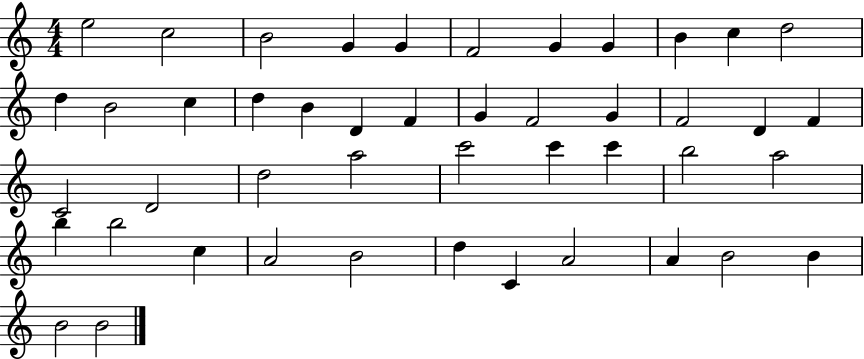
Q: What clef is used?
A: treble